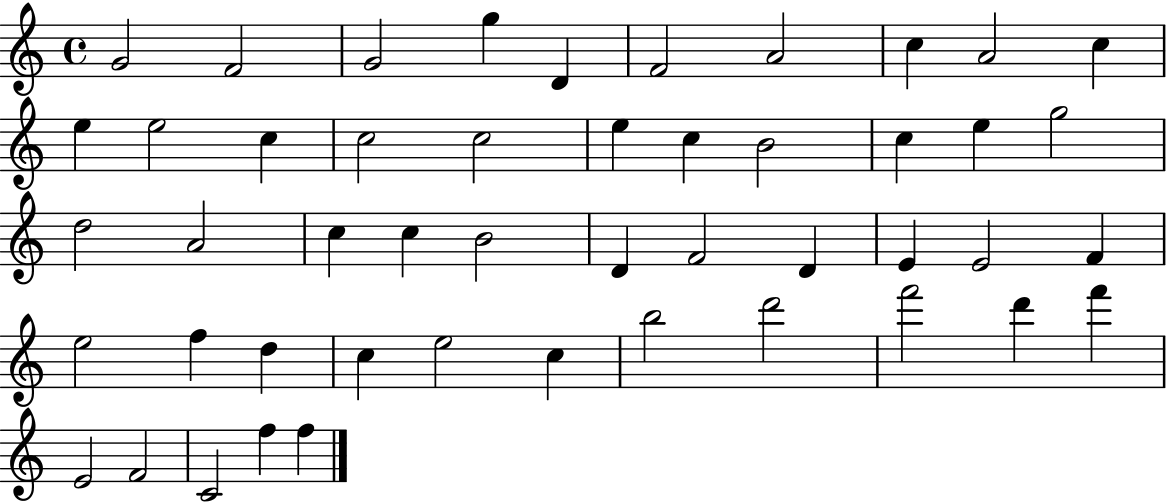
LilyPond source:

{
  \clef treble
  \time 4/4
  \defaultTimeSignature
  \key c \major
  g'2 f'2 | g'2 g''4 d'4 | f'2 a'2 | c''4 a'2 c''4 | \break e''4 e''2 c''4 | c''2 c''2 | e''4 c''4 b'2 | c''4 e''4 g''2 | \break d''2 a'2 | c''4 c''4 b'2 | d'4 f'2 d'4 | e'4 e'2 f'4 | \break e''2 f''4 d''4 | c''4 e''2 c''4 | b''2 d'''2 | f'''2 d'''4 f'''4 | \break e'2 f'2 | c'2 f''4 f''4 | \bar "|."
}